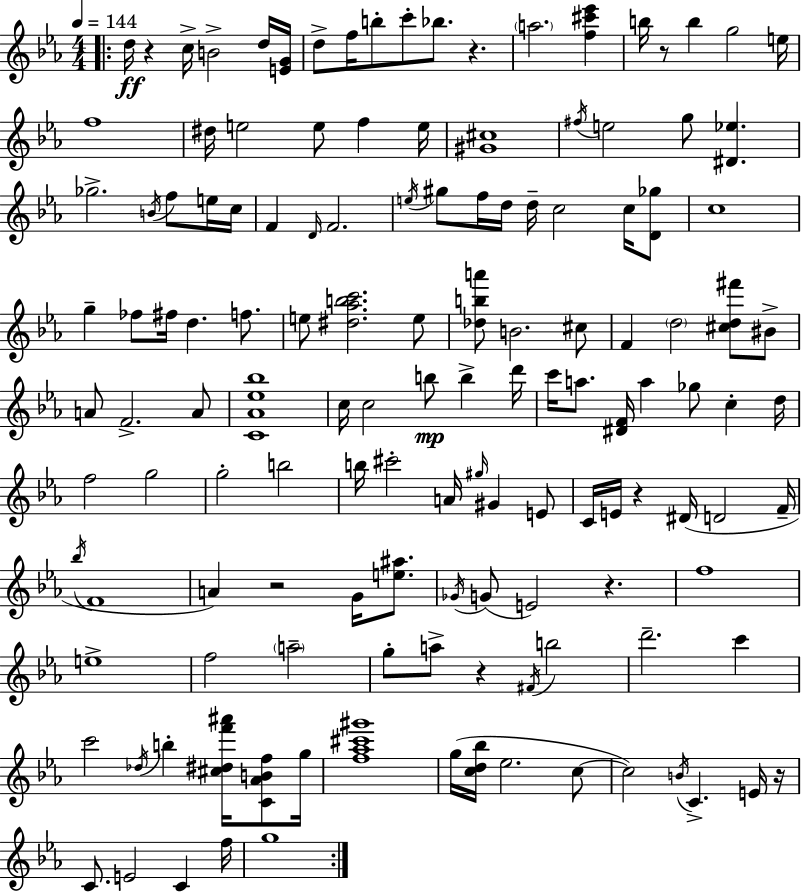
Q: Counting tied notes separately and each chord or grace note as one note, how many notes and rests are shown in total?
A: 136